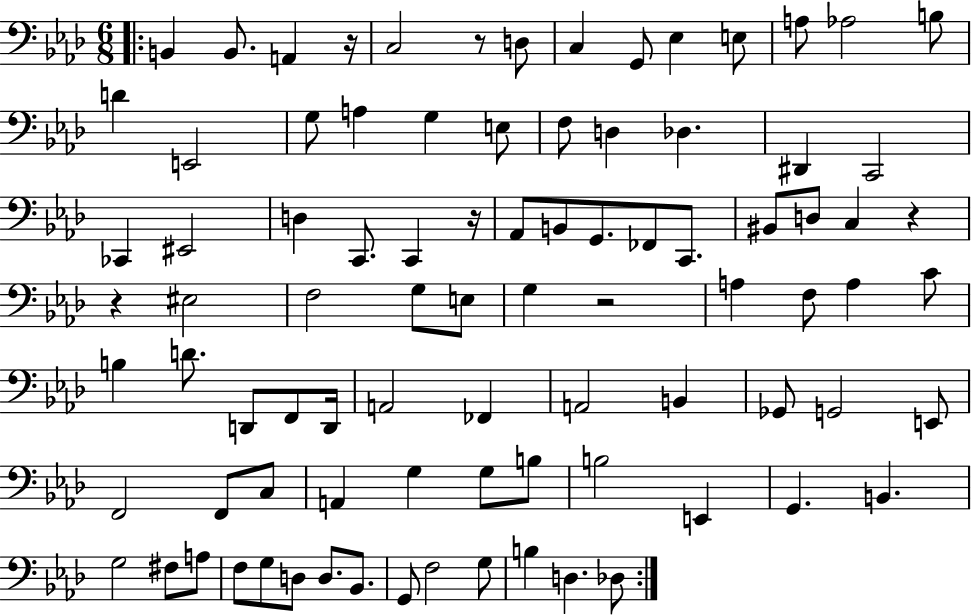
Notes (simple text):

B2/q B2/e. A2/q R/s C3/h R/e D3/e C3/q G2/e Eb3/q E3/e A3/e Ab3/h B3/e D4/q E2/h G3/e A3/q G3/q E3/e F3/e D3/q Db3/q. D#2/q C2/h Cb2/q E#2/h D3/q C2/e. C2/q R/s Ab2/e B2/e G2/e. Fb2/e C2/e. B#2/e D3/e C3/q R/q R/q E#3/h F3/h G3/e E3/e G3/q R/h A3/q F3/e A3/q C4/e B3/q D4/e. D2/e F2/e D2/s A2/h Fb2/q A2/h B2/q Gb2/e G2/h E2/e F2/h F2/e C3/e A2/q G3/q G3/e B3/e B3/h E2/q G2/q. B2/q. G3/h F#3/e A3/e F3/e G3/e D3/e D3/e. Bb2/e. G2/e F3/h G3/e B3/q D3/q. Db3/e